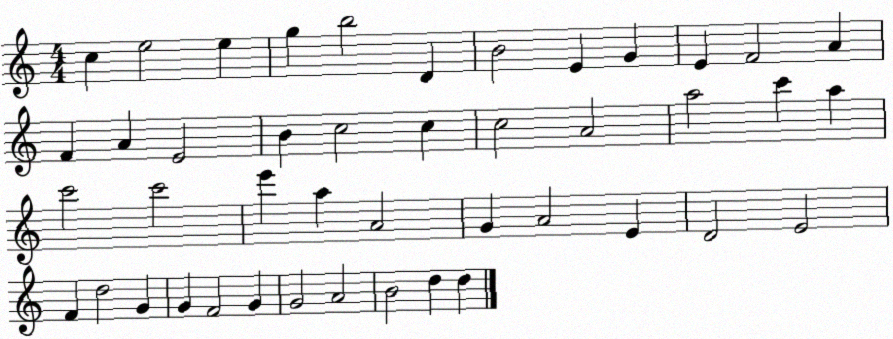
X:1
T:
M:4/4
L:1/8
K:C
c2 e4 e2 | g2 b4 D2 | B4 E2 G2 | E2 F4 A2 |
F2 A2 E4 | B2 c4 c2 | c4 A4 | a4 c'2 a2 |
c'4 c'4 | e'2 a2 A4 | G2 A4 E2 | D4 E4 |
F2 d4 G2 | G2 F4 G2 | G4 A4 | B4 d2 d2 |]